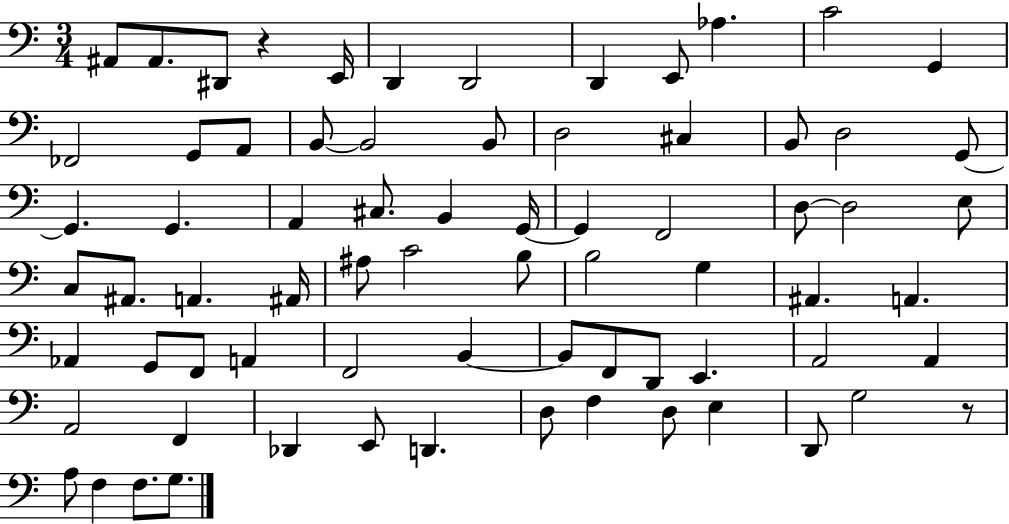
{
  \clef bass
  \numericTimeSignature
  \time 3/4
  \key c \major
  ais,8 ais,8. dis,8 r4 e,16 | d,4 d,2 | d,4 e,8 aes4. | c'2 g,4 | \break fes,2 g,8 a,8 | b,8~ b,2 b,8 | d2 cis4 | b,8 d2 g,8~ | \break g,4. g,4. | a,4 cis8. b,4 g,16~ | g,4 f,2 | d8~ d2 e8 | \break c8 ais,8. a,4. ais,16 | ais8 c'2 b8 | b2 g4 | ais,4. a,4. | \break aes,4 g,8 f,8 a,4 | f,2 b,4~ | b,8 f,8 d,8 e,4. | a,2 a,4 | \break a,2 f,4 | des,4 e,8 d,4. | d8 f4 d8 e4 | d,8 g2 r8 | \break a8 f4 f8. g8. | \bar "|."
}